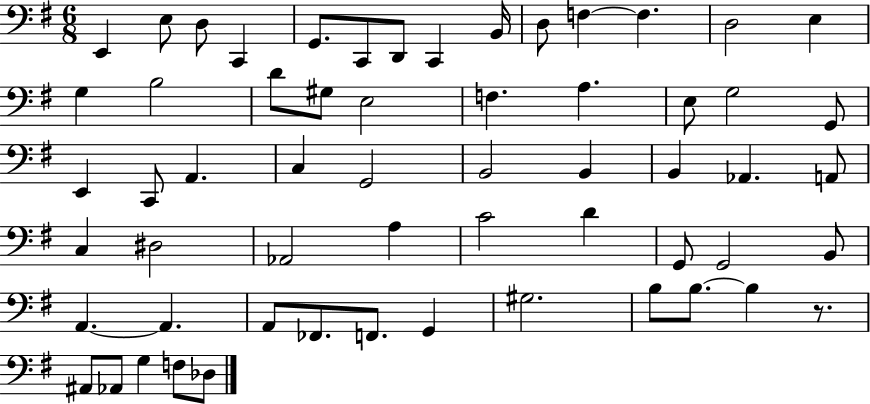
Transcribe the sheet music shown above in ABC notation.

X:1
T:
M:6/8
L:1/8
K:G clef=bass
E,,2 E, D, C,,2 | G,,3/2 C,, D,, C,,2 B,,/2 | D, =F,2- =F,3 | D,4 E,2 |
G,2 B,4 | D ^G, E,4 | =F,3 A,3 | E, G,4 G,, |
E,,2 C,, A,,3 | C,2 G,,4 | B,,4 B,,2 | B,,2 _A,,3 =A,, |
C,2 ^D,4 | _A,,4 =A,2 | C4 D2 | G,, G,,4 B,, |
A,,3- A,,3 | A,, _F,,3/2 =F,,3/2 G,,2 | ^G,6 | B, B,3/2- B,2 z3/2 |
^A,, _A,, G,2 =F, _D, |]